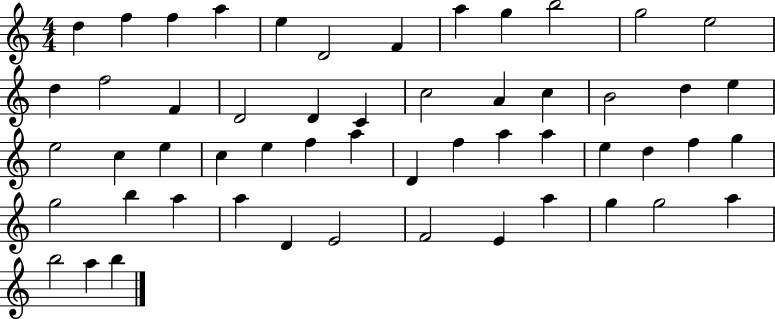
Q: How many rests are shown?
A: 0